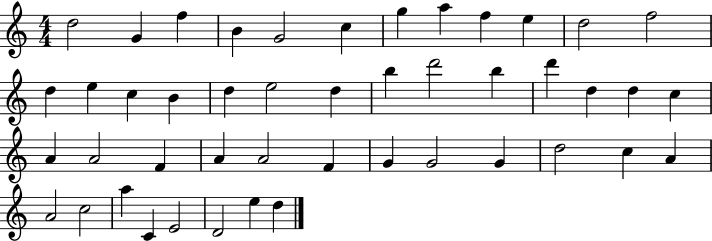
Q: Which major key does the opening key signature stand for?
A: C major